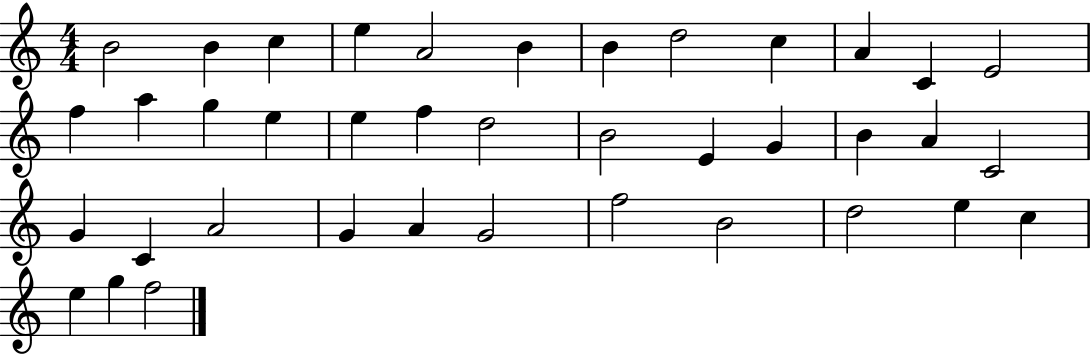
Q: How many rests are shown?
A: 0